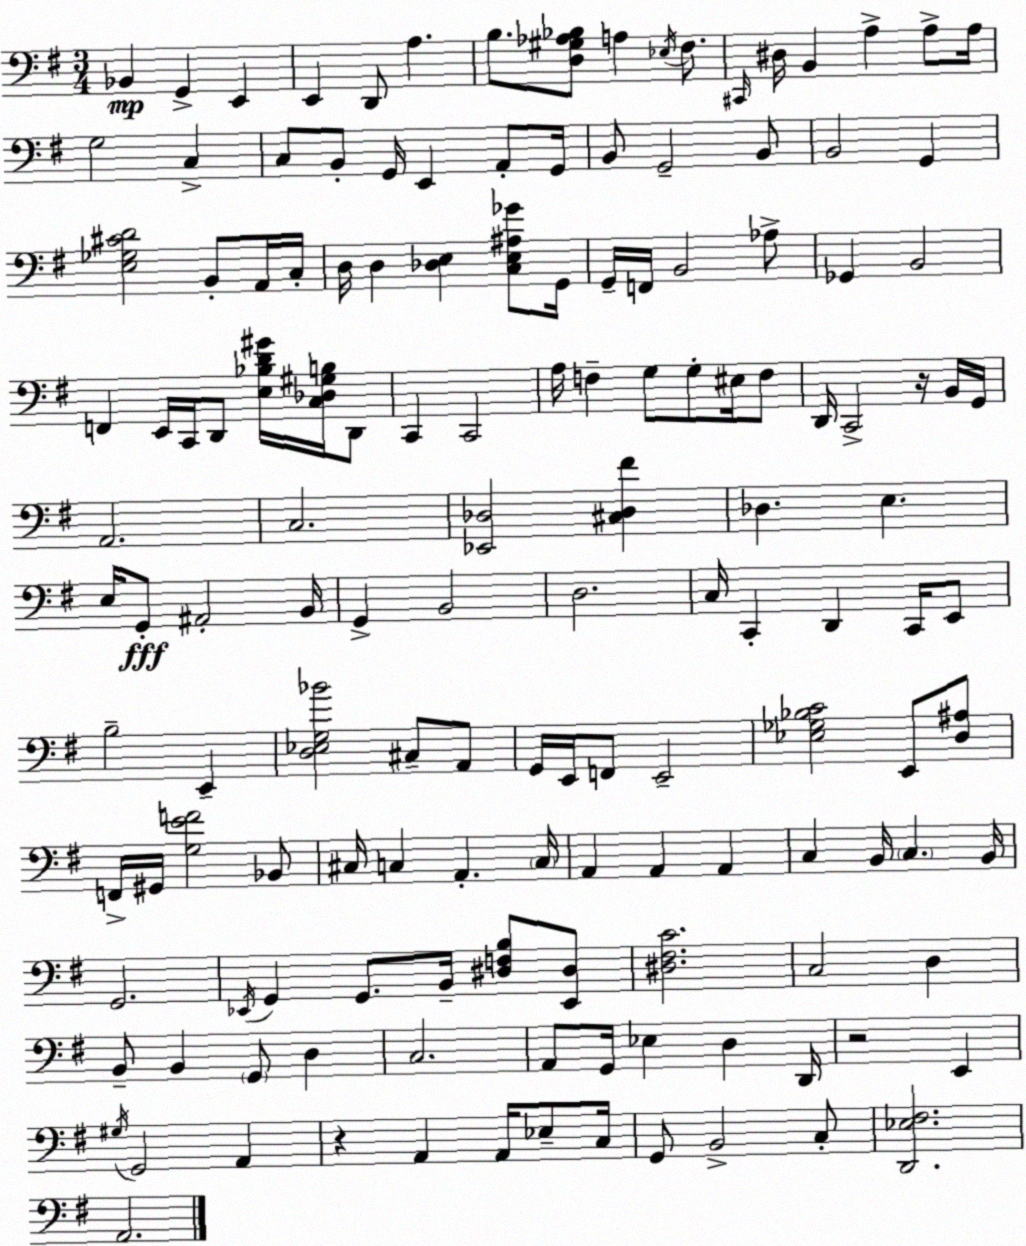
X:1
T:
M:3/4
L:1/8
K:G clef=bass
!mp!_B,,2 !accent!G,,2 E,,2 | E,,2 D,, A,3 | B,3/2 [D,^G,_A,_B,] =A,2 {/_E,/2} F,3/2 | {^C,,/2} ^D,/2 B,,2 !accent!A,2 !accent!A, A,/2 |
G,4 !accent!C,2 | C, .B,, G,,/2 E,,2 .A,, G,,/2 | B,, !tenuto!G,,4 B,, | B,,4 G,,2 |
[E,_G,^CD]4 .B,, A,,/2 .=C,/2 | D,/2 D,2 [_D,E,]2 [C,E,^A,_G] =G,,/2 | !tenuto!G,,/2 =F,,/2 B,,4 !accent!_A, | _G,,2 B,,4 |
=F,,2 E,,/2 C,,/2 D,, [E,_B,D^G]/2 [C,_D,^G,=B,]/2 =D,, | C,,2 C,,4 | A,/2 !tenuto!=F,2 G, .G, ^E,/2 =F, | D,,/2 !accent!C,,4 z/2 B,,/2 G,,/2 |
A,,6 | C,6 | [_E,,_D,]4 [^C,_D,F]2 | _D,3 E,3 |
E,/2 !fff!.G,, .^A,,4 B,,/2 | !accent!G,,2 B,,4 | D,6 | C,/2 .C,,2 D,,2 C,,/2 E,, |
!tenuto!B,4 !tenuto!E,,2 | [D,_E,G,_B]4 !tenuto!^C, A,, | G,,/2 E,,/2 =F,, !tenuto!E,,4 | [_E,_G,_B,C]4 =E,, [D,^A,] |
!accent!=F,,/2 ^G,,/2 [=G,E=F]4 _B,, | ^C,/2 =C,2 .A,,3 =C,/2 | A,,2 A,,2 A,,2 | C,2 B,,/2 C,3 B,,/2 |
G,,6 | {/_E,,/2} G,,2 G,,3/2 !tenuto!B,,/2 [^D,=F,B,] [_E,,^D,] | [^D,F,C]6 | C,4 D,2 |
!tenuto!B,, B,,2 G,, D,2 | C,6 | A,, G,,/2 _E,2 D,2 D,,/2 | z4 E,,2 |
{/^G,/2} =G,,4 A,,2 | z2 A,,2 A,,/2 !tenuto!_E, C,/2 | G,, !accent!B,,4 .C, | [D,,_E,F,]6 |
A,,6 |]